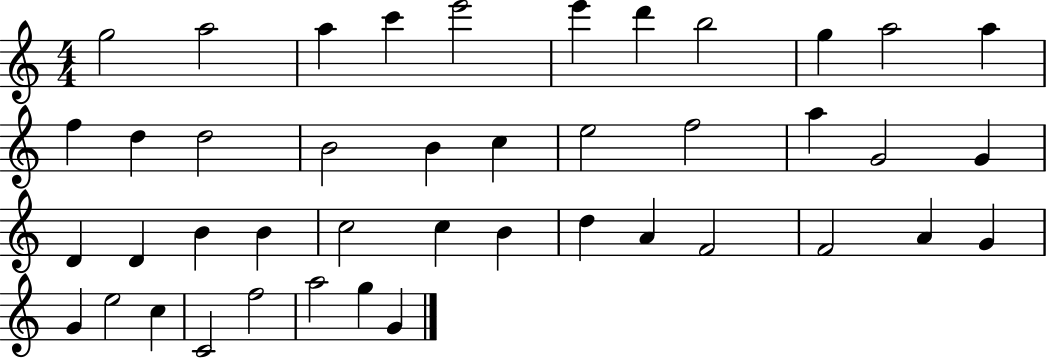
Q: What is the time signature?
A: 4/4